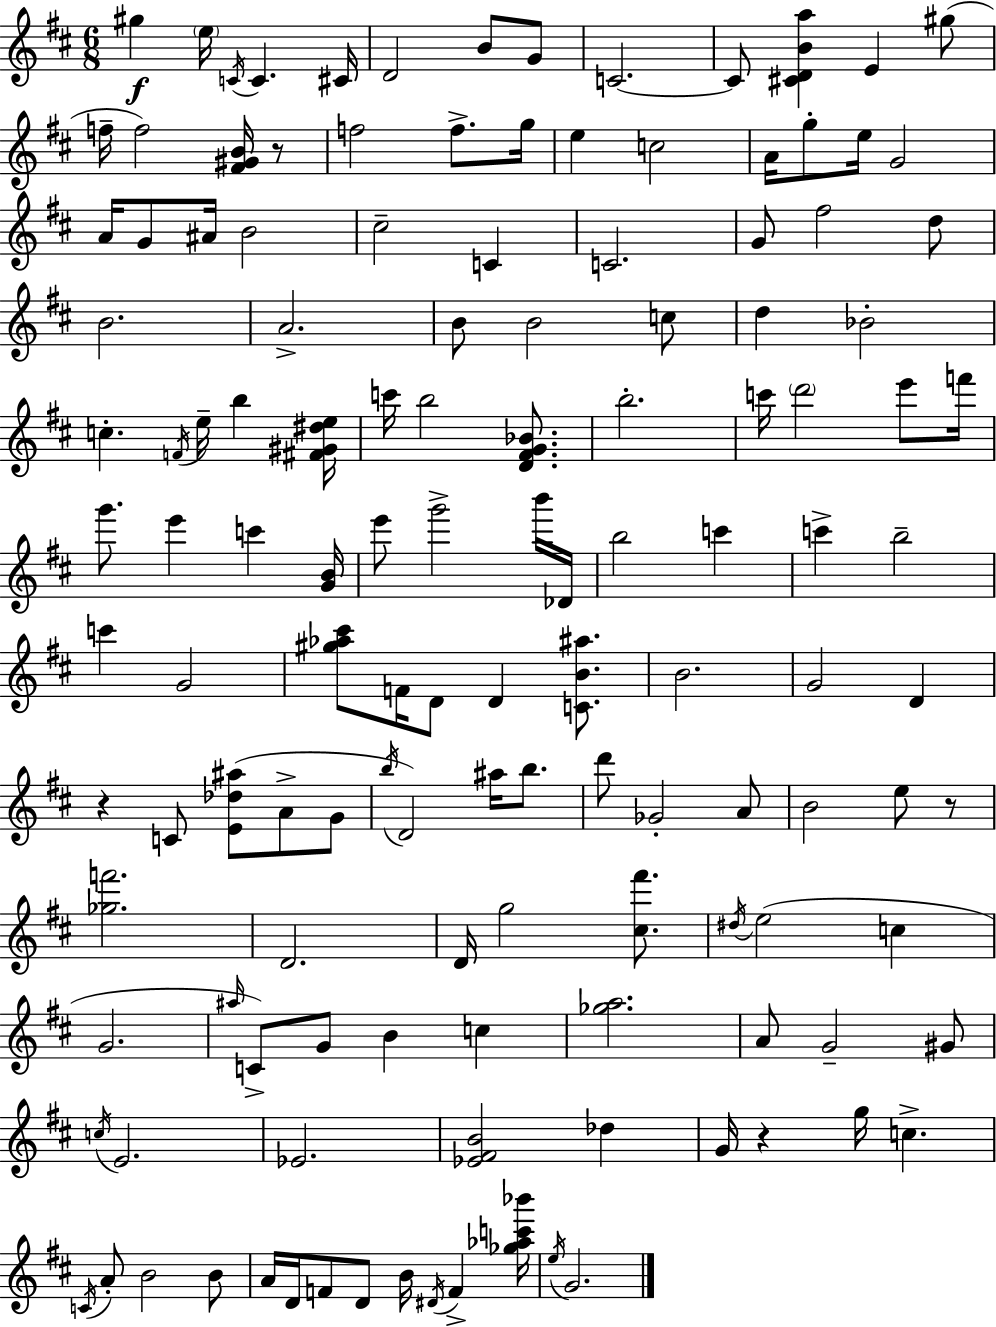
{
  \clef treble
  \numericTimeSignature
  \time 6/8
  \key d \major
  gis''4\f \parenthesize e''16 \acciaccatura { c'16 } c'4. cis'16 | d'2 b'8 g'8 | c'2.~ | c'8 <cis' d' b' a''>4 e'4 gis''8( | \break f''16-- f''2) <fis' gis' b'>16 r8 | f''2 f''8.-> g''16 | e''4 c''2 | a'16 g''8-. e''16 g'2 | \break a'16 g'8 ais'16 b'2 | cis''2-- c'4 | c'2. | g'8 fis''2 d''8 | \break b'2. | a'2.-> | b'8 b'2 c''8 | d''4 bes'2-. | \break c''4.-. \acciaccatura { f'16 } e''16-- b''4 <fis' gis' dis'' e''>16 | c'''16 b''2 <d' fis' g' bes'>8. | b''2.-. | c'''16 \parenthesize d'''2 e'''8 f'''16 | \break g'''8. e'''4 c'''4 <g' b'>16 | e'''8 g'''2-> b'''16 des'16 | b''2 c'''4 | c'''4-> b''2-- | \break c'''4 g'2 | <gis'' aes'' cis'''>8 f'16 d'8 d'4 <c' b' ais''>8. | b'2. | g'2 d'4 | \break r4 c'8 <e' des'' ais''>8( a'8-> g'8 | \acciaccatura { b''16 } d'2) ais''16 b''8. | d'''8 ges'2-. a'8 | b'2 e''8 r8 | \break <ges'' f'''>2. | d'2. | d'16 g''2 <cis'' fis'''>8. | \acciaccatura { dis''16 } e''2( c''4 | \break g'2. | \grace { ais''16 }) c'8-> g'8 b'4 c''4 | <ges'' a''>2. | a'8 g'2-- gis'8 | \break \acciaccatura { c''16 } e'2. | ees'2. | <ees' fis' b'>2 des''4 | g'16 r4 g''16 c''4.-> | \break \acciaccatura { c'16 } a'8-. b'2 b'8 | a'16 d'16 f'8 d'8 b'16 \acciaccatura { dis'16 } f'4-> <ges'' aes'' c''' bes'''>16 | \acciaccatura { e''16 } g'2. | \bar "|."
}